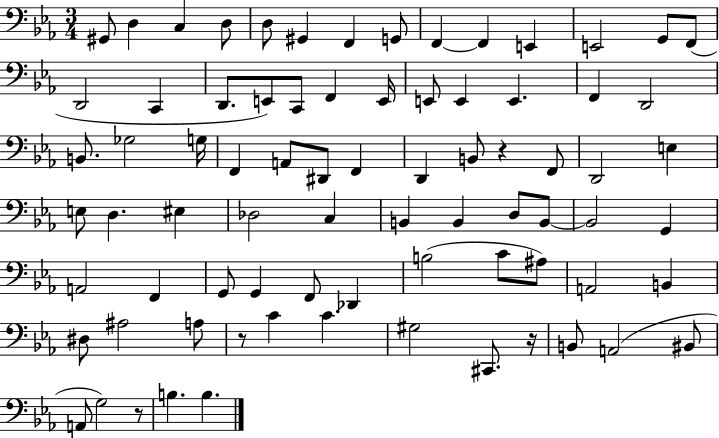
X:1
T:
M:3/4
L:1/8
K:Eb clef=bass
^G,, D,2 C,2 D, | D, ^G,,2 F,,2 =G,, | F,,2- F,,2 =E,,2 | =E,,4 G,, (F,, |
D,,4 C,,2 | D,,3/2 =E,,) C,, F,,2 =E,,/2 | =E,, =E,,2 =E,,3 | F,,2 D,,4 |
=B,,3/2 _G,4 =G,/2 | F,,2 =A,, ^D,, F,,2 | D,,2 =B,, z2 F,, | D,,4 =E,2 |
=E, D,3 ^E,2 | _D,4 C,2 | =B,,2 =B,,2 D, =B,,- | =B,,4 G,,2 |
=A,,4 F,,2 | G,, G,,2 F,, _D,,2 | (=B,4 C ^A,) | =A,,4 =B,,2 |
^D, ^A,4 =A, | z C2 C3 | ^G,4 ^C,,3/2 z/2 | =B,, (=A,,4 ^B,, |
=A,, G,4) z | =B,3 =B,3 |]